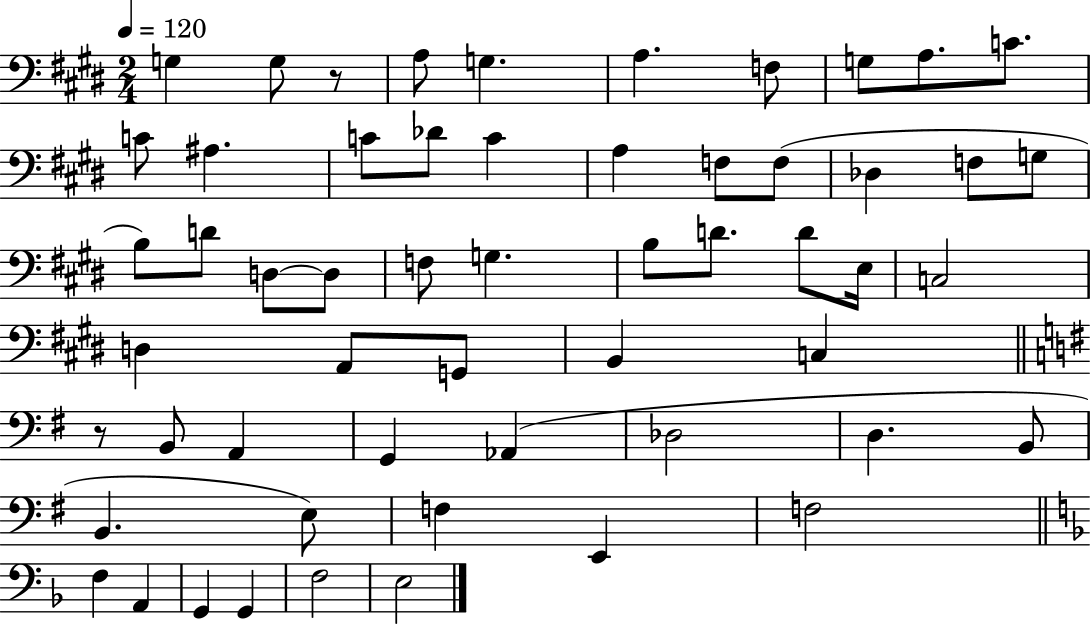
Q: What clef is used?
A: bass